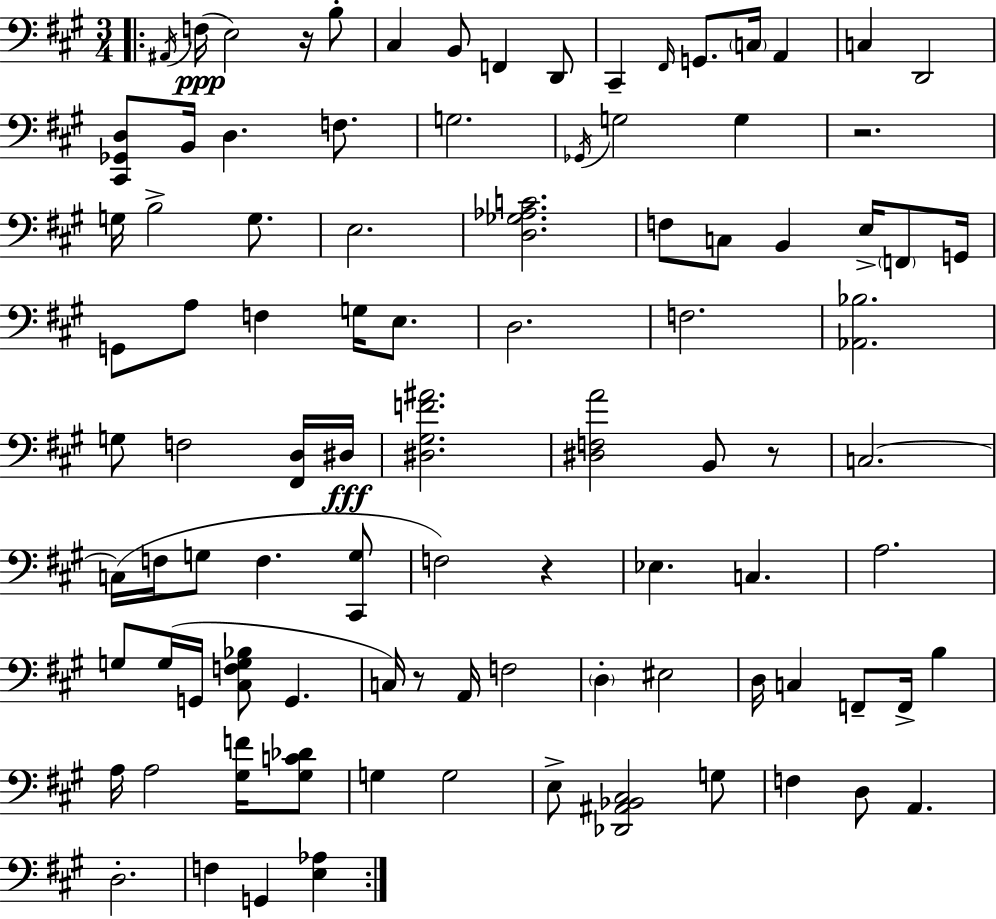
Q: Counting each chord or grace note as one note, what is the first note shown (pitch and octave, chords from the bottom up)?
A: A#2